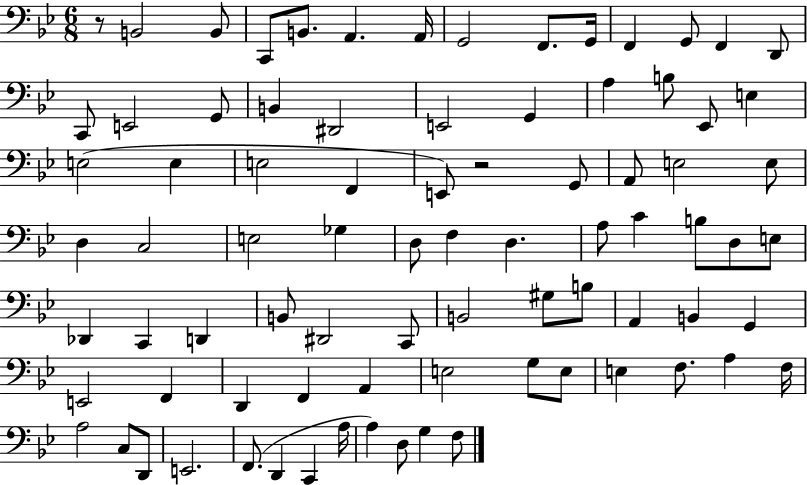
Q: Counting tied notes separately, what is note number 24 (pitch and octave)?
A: E3